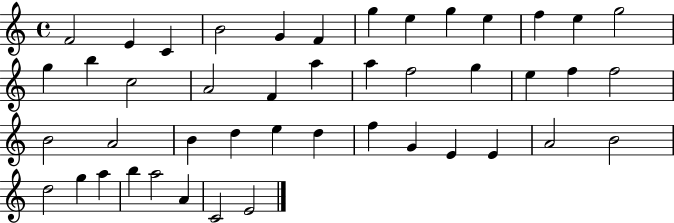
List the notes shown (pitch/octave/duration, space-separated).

F4/h E4/q C4/q B4/h G4/q F4/q G5/q E5/q G5/q E5/q F5/q E5/q G5/h G5/q B5/q C5/h A4/h F4/q A5/q A5/q F5/h G5/q E5/q F5/q F5/h B4/h A4/h B4/q D5/q E5/q D5/q F5/q G4/q E4/q E4/q A4/h B4/h D5/h G5/q A5/q B5/q A5/h A4/q C4/h E4/h